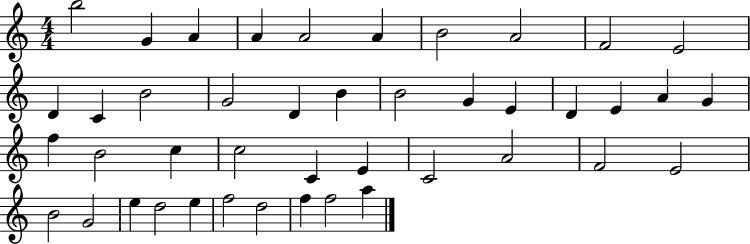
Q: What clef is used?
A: treble